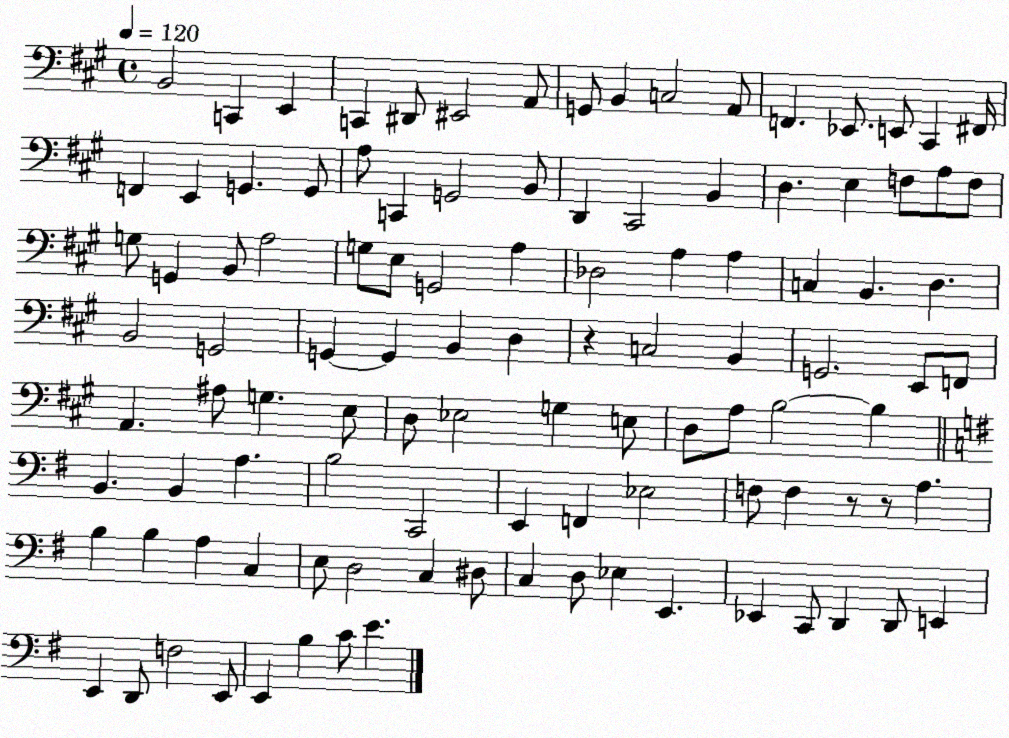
X:1
T:
M:C
L:1/8
Q:1/4=120
K:A clef=bass
B,,4 =C,,2 E,,2 | =C,,2 ^D,, ^E,,4 A,, | =G,, B,,2 =C,4 A,, | =F,,3 _E,,3/2 =E,, C,,2 ^F,,/2 |
=F,,2 E,,2 =G,,3 =G,, | A, =C,,2 =G,,4 B,, | D,,2 C,,4 B,,2 | D,3 E,2 =F, A, =F, |
=G, =G,,2 B,, A,4 | =G, E, =G,,4 A,2 | _D,4 A,2 A,2 | =C,2 B,,3 D,3 |
B,,4 =G,,4 | =G,,2- =G,,2 B,,2 D,2 | z2 =C,4 B,,2 | =G,,6 E,, =F,, |
A,,3 ^A, =G,3 E, | D, _E,4 =G,2 =E, | D, A, B,4- B,2 ||
K:Em clef=bass
B,,3 B,,2 A,3 | B,4 C,,4 | E,,2 =F,,2 _E,4 | =F, =F,2 z z A,3 |
B,2 B,2 A,2 C,2 | E, D,4 C,2 ^D, | C,2 D, _E,2 =E,,3 | _E,,2 C,, D,,2 D,, =E,,2 |
E,,2 D,, =F,4 E,, | E,,2 B,2 C E3 |]